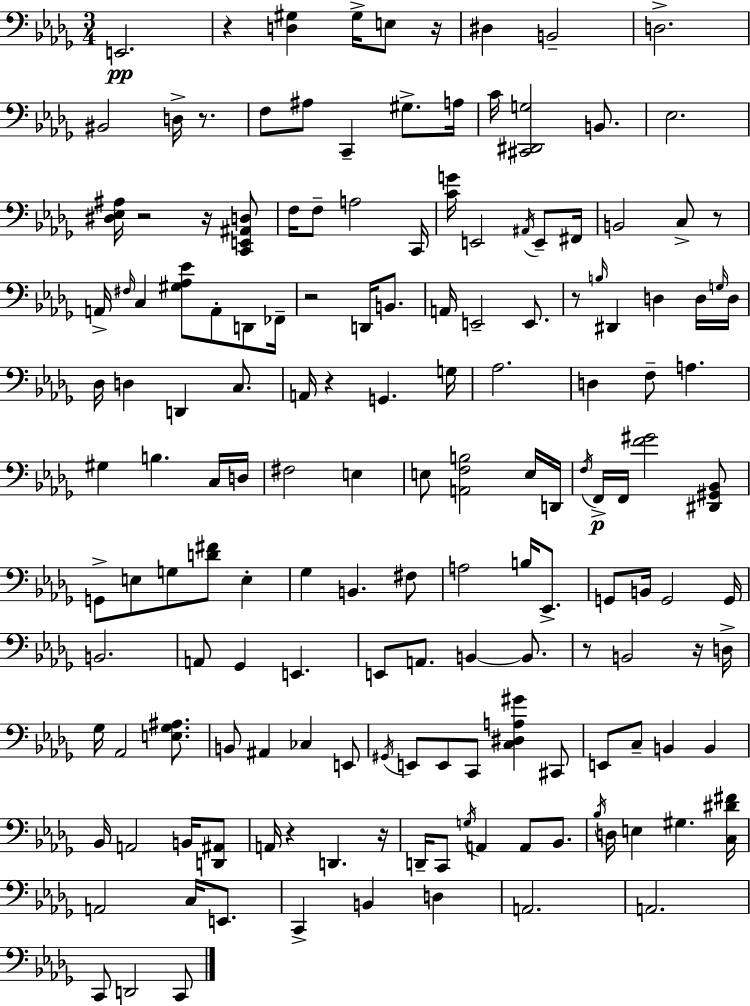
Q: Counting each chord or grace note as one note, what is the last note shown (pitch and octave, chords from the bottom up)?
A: C2